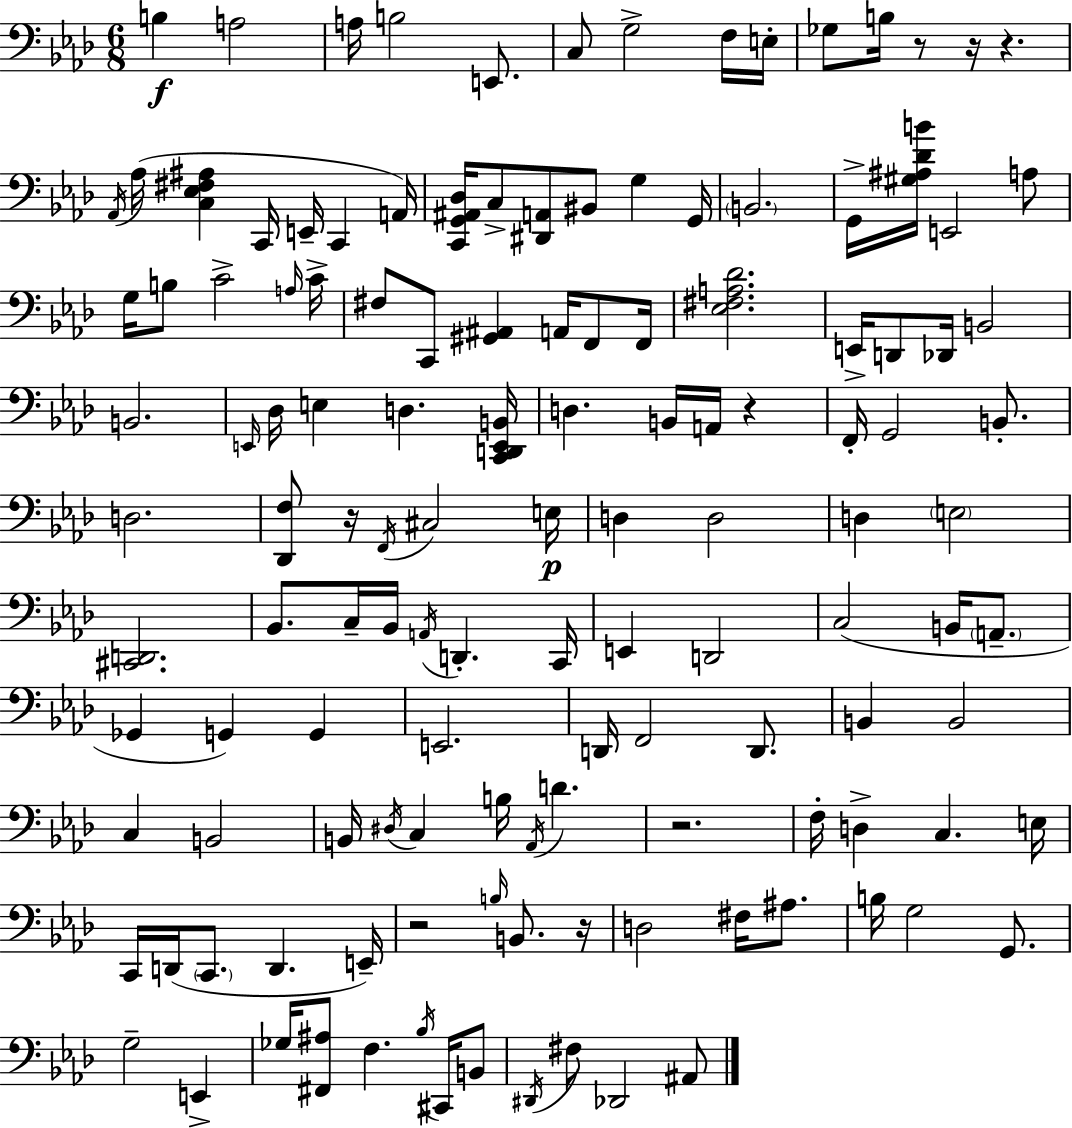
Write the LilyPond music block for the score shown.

{
  \clef bass
  \numericTimeSignature
  \time 6/8
  \key aes \major
  b4\f a2 | a16 b2 e,8. | c8 g2-> f16 e16-. | ges8 b16 r8 r16 r4. | \break \acciaccatura { aes,16 } aes16( <c ees fis ais>4 c,16 e,16-- c,4 a,16) | <c, g, ais, des>16 c8-> <dis, a,>8 bis,8 g4 g,16 | \parenthesize b,2. | g,16-> <gis ais des' b'>16 e,2 a8 | \break g16 b8 c'2-> \grace { a16 } c'16-> | fis8 c,8 <gis, ais,>4 a,16 f,8 f,16 | <ees fis a des'>2. | e,16-> d,8 des,16 b,2 | \break b,2. | \grace { e,16 } des16 e4 d4. <c, d, e, b,>16 | d4. b,16 a,16 r4 | f,16-. g,2 b,8.-. | \break d2. | <des, f>8 r16 \acciaccatura { f,16 } cis2 e16\p | d4 d2 | d4 \parenthesize e2 | \break <cis, d,>2. | bes,8. c16-- bes,16 \acciaccatura { a,16 } d,4.-. c,16 | e,4 d,2 | c2( b,16 \parenthesize a,8.-- | \break ges,4 g,4) g,4 | e,2. | d,16 f,2 d,8. | b,4 b,2 | \break c4 b,2 | b,16 \acciaccatura { dis16 } c4 b16 \acciaccatura { aes,16 } d'4. | r2. | f16-. d4-> c4. e16 | \break c,16 d,16( \parenthesize c,8. d,4. e,16--) | r2 \grace { b16 } b,8. r16 | d2 fis16 ais8. | b16 g2 g,8. | \break g2-- e,4-> | ges16 <fis, ais>8 f4. \acciaccatura { bes16 } cis,16 b,8 | \acciaccatura { dis,16 } fis8 des,2 ais,8 | \bar "|."
}